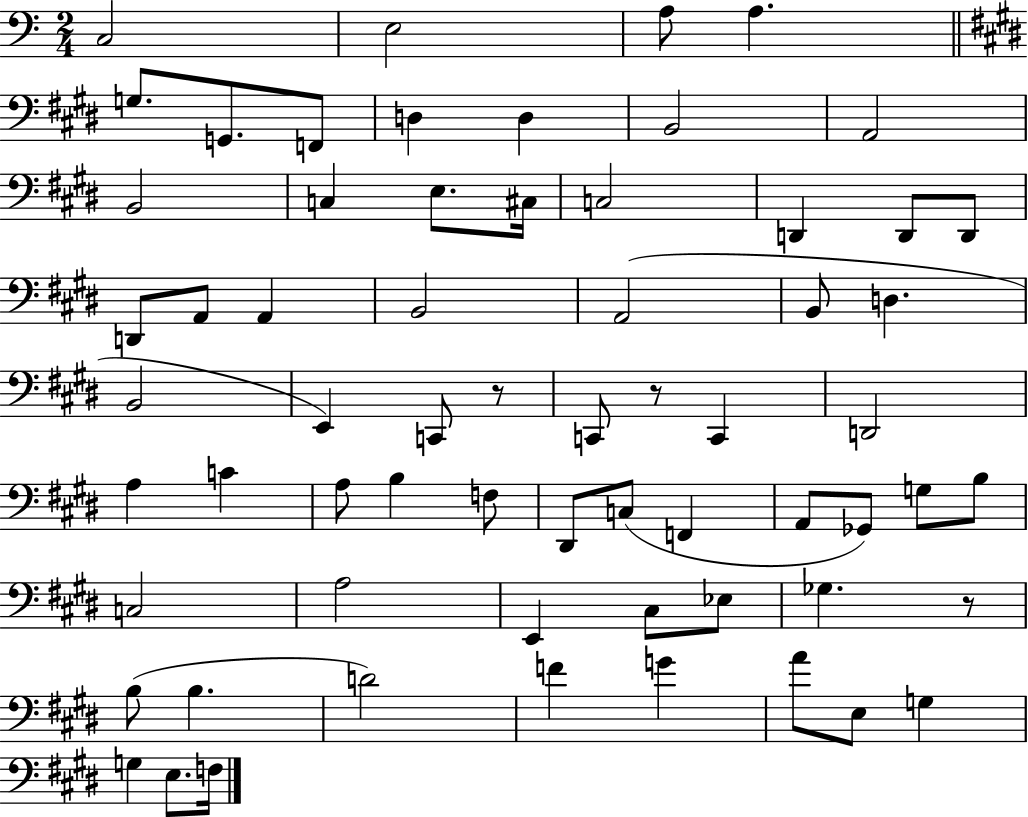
X:1
T:
M:2/4
L:1/8
K:C clef=bass
C,4 | E,4 | A, A,3 ||
K:E clef=bass
=G,3/2 =G,,3/2 =F,, | =D,2 =D,2 | B,,4 | A,,4 |
B,,4 | =C,2 E,3/2 ^C,/2 | =C,4 | =D,,2 =D,, =D,, |
=D,, A,, A,,2 | B,,4 | (A,,4 | B,, =D,3 |
B,,4 | E,,2) =C,, z | =C,, z =C,,2 | =D,,4 |
A,2 =C2 | A, B,2 =F, | D,, (=C, =F,,2 | A,, _G,,) =G, B, |
=C,4 | A,4 | E,,2 C, _E, | _G,3 z |
(B, B,3 | =D4) | =F2 =G2 | A E, =G,2 |
=G,2 E,3/2 =F,/2 |]